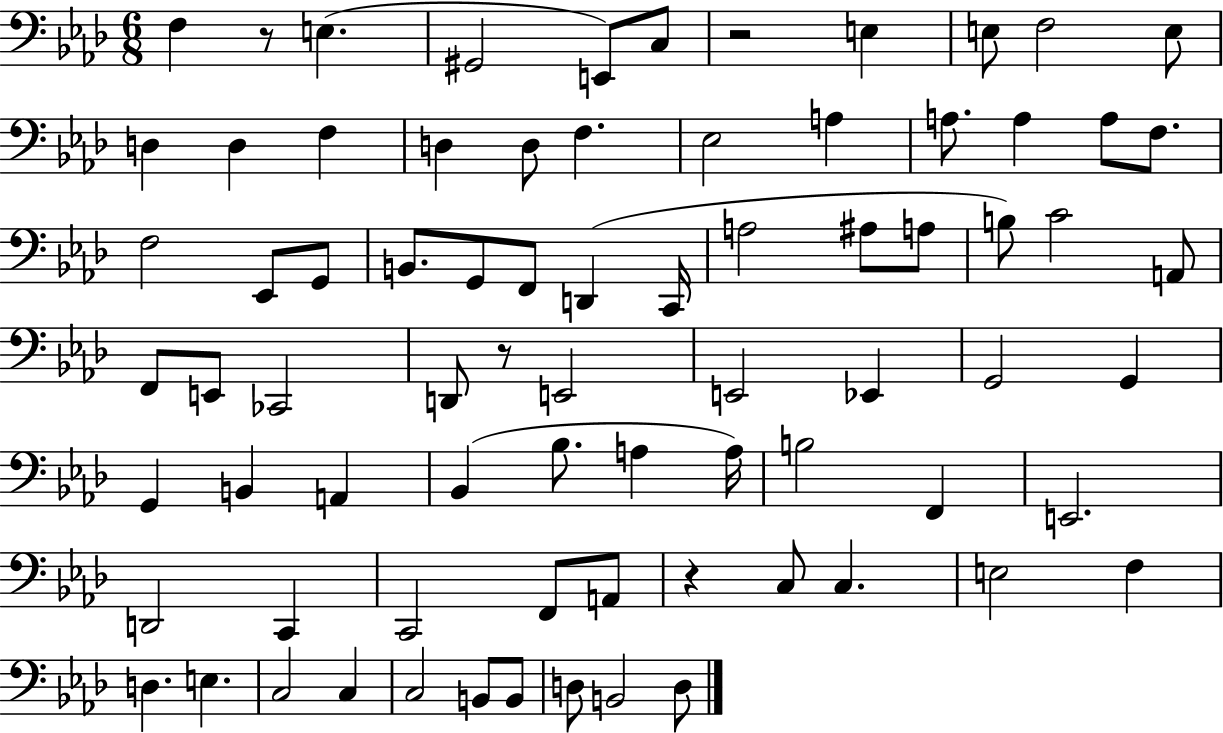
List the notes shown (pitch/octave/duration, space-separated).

F3/q R/e E3/q. G#2/h E2/e C3/e R/h E3/q E3/e F3/h E3/e D3/q D3/q F3/q D3/q D3/e F3/q. Eb3/h A3/q A3/e. A3/q A3/e F3/e. F3/h Eb2/e G2/e B2/e. G2/e F2/e D2/q C2/s A3/h A#3/e A3/e B3/e C4/h A2/e F2/e E2/e Cb2/h D2/e R/e E2/h E2/h Eb2/q G2/h G2/q G2/q B2/q A2/q Bb2/q Bb3/e. A3/q A3/s B3/h F2/q E2/h. D2/h C2/q C2/h F2/e A2/e R/q C3/e C3/q. E3/h F3/q D3/q. E3/q. C3/h C3/q C3/h B2/e B2/e D3/e B2/h D3/e